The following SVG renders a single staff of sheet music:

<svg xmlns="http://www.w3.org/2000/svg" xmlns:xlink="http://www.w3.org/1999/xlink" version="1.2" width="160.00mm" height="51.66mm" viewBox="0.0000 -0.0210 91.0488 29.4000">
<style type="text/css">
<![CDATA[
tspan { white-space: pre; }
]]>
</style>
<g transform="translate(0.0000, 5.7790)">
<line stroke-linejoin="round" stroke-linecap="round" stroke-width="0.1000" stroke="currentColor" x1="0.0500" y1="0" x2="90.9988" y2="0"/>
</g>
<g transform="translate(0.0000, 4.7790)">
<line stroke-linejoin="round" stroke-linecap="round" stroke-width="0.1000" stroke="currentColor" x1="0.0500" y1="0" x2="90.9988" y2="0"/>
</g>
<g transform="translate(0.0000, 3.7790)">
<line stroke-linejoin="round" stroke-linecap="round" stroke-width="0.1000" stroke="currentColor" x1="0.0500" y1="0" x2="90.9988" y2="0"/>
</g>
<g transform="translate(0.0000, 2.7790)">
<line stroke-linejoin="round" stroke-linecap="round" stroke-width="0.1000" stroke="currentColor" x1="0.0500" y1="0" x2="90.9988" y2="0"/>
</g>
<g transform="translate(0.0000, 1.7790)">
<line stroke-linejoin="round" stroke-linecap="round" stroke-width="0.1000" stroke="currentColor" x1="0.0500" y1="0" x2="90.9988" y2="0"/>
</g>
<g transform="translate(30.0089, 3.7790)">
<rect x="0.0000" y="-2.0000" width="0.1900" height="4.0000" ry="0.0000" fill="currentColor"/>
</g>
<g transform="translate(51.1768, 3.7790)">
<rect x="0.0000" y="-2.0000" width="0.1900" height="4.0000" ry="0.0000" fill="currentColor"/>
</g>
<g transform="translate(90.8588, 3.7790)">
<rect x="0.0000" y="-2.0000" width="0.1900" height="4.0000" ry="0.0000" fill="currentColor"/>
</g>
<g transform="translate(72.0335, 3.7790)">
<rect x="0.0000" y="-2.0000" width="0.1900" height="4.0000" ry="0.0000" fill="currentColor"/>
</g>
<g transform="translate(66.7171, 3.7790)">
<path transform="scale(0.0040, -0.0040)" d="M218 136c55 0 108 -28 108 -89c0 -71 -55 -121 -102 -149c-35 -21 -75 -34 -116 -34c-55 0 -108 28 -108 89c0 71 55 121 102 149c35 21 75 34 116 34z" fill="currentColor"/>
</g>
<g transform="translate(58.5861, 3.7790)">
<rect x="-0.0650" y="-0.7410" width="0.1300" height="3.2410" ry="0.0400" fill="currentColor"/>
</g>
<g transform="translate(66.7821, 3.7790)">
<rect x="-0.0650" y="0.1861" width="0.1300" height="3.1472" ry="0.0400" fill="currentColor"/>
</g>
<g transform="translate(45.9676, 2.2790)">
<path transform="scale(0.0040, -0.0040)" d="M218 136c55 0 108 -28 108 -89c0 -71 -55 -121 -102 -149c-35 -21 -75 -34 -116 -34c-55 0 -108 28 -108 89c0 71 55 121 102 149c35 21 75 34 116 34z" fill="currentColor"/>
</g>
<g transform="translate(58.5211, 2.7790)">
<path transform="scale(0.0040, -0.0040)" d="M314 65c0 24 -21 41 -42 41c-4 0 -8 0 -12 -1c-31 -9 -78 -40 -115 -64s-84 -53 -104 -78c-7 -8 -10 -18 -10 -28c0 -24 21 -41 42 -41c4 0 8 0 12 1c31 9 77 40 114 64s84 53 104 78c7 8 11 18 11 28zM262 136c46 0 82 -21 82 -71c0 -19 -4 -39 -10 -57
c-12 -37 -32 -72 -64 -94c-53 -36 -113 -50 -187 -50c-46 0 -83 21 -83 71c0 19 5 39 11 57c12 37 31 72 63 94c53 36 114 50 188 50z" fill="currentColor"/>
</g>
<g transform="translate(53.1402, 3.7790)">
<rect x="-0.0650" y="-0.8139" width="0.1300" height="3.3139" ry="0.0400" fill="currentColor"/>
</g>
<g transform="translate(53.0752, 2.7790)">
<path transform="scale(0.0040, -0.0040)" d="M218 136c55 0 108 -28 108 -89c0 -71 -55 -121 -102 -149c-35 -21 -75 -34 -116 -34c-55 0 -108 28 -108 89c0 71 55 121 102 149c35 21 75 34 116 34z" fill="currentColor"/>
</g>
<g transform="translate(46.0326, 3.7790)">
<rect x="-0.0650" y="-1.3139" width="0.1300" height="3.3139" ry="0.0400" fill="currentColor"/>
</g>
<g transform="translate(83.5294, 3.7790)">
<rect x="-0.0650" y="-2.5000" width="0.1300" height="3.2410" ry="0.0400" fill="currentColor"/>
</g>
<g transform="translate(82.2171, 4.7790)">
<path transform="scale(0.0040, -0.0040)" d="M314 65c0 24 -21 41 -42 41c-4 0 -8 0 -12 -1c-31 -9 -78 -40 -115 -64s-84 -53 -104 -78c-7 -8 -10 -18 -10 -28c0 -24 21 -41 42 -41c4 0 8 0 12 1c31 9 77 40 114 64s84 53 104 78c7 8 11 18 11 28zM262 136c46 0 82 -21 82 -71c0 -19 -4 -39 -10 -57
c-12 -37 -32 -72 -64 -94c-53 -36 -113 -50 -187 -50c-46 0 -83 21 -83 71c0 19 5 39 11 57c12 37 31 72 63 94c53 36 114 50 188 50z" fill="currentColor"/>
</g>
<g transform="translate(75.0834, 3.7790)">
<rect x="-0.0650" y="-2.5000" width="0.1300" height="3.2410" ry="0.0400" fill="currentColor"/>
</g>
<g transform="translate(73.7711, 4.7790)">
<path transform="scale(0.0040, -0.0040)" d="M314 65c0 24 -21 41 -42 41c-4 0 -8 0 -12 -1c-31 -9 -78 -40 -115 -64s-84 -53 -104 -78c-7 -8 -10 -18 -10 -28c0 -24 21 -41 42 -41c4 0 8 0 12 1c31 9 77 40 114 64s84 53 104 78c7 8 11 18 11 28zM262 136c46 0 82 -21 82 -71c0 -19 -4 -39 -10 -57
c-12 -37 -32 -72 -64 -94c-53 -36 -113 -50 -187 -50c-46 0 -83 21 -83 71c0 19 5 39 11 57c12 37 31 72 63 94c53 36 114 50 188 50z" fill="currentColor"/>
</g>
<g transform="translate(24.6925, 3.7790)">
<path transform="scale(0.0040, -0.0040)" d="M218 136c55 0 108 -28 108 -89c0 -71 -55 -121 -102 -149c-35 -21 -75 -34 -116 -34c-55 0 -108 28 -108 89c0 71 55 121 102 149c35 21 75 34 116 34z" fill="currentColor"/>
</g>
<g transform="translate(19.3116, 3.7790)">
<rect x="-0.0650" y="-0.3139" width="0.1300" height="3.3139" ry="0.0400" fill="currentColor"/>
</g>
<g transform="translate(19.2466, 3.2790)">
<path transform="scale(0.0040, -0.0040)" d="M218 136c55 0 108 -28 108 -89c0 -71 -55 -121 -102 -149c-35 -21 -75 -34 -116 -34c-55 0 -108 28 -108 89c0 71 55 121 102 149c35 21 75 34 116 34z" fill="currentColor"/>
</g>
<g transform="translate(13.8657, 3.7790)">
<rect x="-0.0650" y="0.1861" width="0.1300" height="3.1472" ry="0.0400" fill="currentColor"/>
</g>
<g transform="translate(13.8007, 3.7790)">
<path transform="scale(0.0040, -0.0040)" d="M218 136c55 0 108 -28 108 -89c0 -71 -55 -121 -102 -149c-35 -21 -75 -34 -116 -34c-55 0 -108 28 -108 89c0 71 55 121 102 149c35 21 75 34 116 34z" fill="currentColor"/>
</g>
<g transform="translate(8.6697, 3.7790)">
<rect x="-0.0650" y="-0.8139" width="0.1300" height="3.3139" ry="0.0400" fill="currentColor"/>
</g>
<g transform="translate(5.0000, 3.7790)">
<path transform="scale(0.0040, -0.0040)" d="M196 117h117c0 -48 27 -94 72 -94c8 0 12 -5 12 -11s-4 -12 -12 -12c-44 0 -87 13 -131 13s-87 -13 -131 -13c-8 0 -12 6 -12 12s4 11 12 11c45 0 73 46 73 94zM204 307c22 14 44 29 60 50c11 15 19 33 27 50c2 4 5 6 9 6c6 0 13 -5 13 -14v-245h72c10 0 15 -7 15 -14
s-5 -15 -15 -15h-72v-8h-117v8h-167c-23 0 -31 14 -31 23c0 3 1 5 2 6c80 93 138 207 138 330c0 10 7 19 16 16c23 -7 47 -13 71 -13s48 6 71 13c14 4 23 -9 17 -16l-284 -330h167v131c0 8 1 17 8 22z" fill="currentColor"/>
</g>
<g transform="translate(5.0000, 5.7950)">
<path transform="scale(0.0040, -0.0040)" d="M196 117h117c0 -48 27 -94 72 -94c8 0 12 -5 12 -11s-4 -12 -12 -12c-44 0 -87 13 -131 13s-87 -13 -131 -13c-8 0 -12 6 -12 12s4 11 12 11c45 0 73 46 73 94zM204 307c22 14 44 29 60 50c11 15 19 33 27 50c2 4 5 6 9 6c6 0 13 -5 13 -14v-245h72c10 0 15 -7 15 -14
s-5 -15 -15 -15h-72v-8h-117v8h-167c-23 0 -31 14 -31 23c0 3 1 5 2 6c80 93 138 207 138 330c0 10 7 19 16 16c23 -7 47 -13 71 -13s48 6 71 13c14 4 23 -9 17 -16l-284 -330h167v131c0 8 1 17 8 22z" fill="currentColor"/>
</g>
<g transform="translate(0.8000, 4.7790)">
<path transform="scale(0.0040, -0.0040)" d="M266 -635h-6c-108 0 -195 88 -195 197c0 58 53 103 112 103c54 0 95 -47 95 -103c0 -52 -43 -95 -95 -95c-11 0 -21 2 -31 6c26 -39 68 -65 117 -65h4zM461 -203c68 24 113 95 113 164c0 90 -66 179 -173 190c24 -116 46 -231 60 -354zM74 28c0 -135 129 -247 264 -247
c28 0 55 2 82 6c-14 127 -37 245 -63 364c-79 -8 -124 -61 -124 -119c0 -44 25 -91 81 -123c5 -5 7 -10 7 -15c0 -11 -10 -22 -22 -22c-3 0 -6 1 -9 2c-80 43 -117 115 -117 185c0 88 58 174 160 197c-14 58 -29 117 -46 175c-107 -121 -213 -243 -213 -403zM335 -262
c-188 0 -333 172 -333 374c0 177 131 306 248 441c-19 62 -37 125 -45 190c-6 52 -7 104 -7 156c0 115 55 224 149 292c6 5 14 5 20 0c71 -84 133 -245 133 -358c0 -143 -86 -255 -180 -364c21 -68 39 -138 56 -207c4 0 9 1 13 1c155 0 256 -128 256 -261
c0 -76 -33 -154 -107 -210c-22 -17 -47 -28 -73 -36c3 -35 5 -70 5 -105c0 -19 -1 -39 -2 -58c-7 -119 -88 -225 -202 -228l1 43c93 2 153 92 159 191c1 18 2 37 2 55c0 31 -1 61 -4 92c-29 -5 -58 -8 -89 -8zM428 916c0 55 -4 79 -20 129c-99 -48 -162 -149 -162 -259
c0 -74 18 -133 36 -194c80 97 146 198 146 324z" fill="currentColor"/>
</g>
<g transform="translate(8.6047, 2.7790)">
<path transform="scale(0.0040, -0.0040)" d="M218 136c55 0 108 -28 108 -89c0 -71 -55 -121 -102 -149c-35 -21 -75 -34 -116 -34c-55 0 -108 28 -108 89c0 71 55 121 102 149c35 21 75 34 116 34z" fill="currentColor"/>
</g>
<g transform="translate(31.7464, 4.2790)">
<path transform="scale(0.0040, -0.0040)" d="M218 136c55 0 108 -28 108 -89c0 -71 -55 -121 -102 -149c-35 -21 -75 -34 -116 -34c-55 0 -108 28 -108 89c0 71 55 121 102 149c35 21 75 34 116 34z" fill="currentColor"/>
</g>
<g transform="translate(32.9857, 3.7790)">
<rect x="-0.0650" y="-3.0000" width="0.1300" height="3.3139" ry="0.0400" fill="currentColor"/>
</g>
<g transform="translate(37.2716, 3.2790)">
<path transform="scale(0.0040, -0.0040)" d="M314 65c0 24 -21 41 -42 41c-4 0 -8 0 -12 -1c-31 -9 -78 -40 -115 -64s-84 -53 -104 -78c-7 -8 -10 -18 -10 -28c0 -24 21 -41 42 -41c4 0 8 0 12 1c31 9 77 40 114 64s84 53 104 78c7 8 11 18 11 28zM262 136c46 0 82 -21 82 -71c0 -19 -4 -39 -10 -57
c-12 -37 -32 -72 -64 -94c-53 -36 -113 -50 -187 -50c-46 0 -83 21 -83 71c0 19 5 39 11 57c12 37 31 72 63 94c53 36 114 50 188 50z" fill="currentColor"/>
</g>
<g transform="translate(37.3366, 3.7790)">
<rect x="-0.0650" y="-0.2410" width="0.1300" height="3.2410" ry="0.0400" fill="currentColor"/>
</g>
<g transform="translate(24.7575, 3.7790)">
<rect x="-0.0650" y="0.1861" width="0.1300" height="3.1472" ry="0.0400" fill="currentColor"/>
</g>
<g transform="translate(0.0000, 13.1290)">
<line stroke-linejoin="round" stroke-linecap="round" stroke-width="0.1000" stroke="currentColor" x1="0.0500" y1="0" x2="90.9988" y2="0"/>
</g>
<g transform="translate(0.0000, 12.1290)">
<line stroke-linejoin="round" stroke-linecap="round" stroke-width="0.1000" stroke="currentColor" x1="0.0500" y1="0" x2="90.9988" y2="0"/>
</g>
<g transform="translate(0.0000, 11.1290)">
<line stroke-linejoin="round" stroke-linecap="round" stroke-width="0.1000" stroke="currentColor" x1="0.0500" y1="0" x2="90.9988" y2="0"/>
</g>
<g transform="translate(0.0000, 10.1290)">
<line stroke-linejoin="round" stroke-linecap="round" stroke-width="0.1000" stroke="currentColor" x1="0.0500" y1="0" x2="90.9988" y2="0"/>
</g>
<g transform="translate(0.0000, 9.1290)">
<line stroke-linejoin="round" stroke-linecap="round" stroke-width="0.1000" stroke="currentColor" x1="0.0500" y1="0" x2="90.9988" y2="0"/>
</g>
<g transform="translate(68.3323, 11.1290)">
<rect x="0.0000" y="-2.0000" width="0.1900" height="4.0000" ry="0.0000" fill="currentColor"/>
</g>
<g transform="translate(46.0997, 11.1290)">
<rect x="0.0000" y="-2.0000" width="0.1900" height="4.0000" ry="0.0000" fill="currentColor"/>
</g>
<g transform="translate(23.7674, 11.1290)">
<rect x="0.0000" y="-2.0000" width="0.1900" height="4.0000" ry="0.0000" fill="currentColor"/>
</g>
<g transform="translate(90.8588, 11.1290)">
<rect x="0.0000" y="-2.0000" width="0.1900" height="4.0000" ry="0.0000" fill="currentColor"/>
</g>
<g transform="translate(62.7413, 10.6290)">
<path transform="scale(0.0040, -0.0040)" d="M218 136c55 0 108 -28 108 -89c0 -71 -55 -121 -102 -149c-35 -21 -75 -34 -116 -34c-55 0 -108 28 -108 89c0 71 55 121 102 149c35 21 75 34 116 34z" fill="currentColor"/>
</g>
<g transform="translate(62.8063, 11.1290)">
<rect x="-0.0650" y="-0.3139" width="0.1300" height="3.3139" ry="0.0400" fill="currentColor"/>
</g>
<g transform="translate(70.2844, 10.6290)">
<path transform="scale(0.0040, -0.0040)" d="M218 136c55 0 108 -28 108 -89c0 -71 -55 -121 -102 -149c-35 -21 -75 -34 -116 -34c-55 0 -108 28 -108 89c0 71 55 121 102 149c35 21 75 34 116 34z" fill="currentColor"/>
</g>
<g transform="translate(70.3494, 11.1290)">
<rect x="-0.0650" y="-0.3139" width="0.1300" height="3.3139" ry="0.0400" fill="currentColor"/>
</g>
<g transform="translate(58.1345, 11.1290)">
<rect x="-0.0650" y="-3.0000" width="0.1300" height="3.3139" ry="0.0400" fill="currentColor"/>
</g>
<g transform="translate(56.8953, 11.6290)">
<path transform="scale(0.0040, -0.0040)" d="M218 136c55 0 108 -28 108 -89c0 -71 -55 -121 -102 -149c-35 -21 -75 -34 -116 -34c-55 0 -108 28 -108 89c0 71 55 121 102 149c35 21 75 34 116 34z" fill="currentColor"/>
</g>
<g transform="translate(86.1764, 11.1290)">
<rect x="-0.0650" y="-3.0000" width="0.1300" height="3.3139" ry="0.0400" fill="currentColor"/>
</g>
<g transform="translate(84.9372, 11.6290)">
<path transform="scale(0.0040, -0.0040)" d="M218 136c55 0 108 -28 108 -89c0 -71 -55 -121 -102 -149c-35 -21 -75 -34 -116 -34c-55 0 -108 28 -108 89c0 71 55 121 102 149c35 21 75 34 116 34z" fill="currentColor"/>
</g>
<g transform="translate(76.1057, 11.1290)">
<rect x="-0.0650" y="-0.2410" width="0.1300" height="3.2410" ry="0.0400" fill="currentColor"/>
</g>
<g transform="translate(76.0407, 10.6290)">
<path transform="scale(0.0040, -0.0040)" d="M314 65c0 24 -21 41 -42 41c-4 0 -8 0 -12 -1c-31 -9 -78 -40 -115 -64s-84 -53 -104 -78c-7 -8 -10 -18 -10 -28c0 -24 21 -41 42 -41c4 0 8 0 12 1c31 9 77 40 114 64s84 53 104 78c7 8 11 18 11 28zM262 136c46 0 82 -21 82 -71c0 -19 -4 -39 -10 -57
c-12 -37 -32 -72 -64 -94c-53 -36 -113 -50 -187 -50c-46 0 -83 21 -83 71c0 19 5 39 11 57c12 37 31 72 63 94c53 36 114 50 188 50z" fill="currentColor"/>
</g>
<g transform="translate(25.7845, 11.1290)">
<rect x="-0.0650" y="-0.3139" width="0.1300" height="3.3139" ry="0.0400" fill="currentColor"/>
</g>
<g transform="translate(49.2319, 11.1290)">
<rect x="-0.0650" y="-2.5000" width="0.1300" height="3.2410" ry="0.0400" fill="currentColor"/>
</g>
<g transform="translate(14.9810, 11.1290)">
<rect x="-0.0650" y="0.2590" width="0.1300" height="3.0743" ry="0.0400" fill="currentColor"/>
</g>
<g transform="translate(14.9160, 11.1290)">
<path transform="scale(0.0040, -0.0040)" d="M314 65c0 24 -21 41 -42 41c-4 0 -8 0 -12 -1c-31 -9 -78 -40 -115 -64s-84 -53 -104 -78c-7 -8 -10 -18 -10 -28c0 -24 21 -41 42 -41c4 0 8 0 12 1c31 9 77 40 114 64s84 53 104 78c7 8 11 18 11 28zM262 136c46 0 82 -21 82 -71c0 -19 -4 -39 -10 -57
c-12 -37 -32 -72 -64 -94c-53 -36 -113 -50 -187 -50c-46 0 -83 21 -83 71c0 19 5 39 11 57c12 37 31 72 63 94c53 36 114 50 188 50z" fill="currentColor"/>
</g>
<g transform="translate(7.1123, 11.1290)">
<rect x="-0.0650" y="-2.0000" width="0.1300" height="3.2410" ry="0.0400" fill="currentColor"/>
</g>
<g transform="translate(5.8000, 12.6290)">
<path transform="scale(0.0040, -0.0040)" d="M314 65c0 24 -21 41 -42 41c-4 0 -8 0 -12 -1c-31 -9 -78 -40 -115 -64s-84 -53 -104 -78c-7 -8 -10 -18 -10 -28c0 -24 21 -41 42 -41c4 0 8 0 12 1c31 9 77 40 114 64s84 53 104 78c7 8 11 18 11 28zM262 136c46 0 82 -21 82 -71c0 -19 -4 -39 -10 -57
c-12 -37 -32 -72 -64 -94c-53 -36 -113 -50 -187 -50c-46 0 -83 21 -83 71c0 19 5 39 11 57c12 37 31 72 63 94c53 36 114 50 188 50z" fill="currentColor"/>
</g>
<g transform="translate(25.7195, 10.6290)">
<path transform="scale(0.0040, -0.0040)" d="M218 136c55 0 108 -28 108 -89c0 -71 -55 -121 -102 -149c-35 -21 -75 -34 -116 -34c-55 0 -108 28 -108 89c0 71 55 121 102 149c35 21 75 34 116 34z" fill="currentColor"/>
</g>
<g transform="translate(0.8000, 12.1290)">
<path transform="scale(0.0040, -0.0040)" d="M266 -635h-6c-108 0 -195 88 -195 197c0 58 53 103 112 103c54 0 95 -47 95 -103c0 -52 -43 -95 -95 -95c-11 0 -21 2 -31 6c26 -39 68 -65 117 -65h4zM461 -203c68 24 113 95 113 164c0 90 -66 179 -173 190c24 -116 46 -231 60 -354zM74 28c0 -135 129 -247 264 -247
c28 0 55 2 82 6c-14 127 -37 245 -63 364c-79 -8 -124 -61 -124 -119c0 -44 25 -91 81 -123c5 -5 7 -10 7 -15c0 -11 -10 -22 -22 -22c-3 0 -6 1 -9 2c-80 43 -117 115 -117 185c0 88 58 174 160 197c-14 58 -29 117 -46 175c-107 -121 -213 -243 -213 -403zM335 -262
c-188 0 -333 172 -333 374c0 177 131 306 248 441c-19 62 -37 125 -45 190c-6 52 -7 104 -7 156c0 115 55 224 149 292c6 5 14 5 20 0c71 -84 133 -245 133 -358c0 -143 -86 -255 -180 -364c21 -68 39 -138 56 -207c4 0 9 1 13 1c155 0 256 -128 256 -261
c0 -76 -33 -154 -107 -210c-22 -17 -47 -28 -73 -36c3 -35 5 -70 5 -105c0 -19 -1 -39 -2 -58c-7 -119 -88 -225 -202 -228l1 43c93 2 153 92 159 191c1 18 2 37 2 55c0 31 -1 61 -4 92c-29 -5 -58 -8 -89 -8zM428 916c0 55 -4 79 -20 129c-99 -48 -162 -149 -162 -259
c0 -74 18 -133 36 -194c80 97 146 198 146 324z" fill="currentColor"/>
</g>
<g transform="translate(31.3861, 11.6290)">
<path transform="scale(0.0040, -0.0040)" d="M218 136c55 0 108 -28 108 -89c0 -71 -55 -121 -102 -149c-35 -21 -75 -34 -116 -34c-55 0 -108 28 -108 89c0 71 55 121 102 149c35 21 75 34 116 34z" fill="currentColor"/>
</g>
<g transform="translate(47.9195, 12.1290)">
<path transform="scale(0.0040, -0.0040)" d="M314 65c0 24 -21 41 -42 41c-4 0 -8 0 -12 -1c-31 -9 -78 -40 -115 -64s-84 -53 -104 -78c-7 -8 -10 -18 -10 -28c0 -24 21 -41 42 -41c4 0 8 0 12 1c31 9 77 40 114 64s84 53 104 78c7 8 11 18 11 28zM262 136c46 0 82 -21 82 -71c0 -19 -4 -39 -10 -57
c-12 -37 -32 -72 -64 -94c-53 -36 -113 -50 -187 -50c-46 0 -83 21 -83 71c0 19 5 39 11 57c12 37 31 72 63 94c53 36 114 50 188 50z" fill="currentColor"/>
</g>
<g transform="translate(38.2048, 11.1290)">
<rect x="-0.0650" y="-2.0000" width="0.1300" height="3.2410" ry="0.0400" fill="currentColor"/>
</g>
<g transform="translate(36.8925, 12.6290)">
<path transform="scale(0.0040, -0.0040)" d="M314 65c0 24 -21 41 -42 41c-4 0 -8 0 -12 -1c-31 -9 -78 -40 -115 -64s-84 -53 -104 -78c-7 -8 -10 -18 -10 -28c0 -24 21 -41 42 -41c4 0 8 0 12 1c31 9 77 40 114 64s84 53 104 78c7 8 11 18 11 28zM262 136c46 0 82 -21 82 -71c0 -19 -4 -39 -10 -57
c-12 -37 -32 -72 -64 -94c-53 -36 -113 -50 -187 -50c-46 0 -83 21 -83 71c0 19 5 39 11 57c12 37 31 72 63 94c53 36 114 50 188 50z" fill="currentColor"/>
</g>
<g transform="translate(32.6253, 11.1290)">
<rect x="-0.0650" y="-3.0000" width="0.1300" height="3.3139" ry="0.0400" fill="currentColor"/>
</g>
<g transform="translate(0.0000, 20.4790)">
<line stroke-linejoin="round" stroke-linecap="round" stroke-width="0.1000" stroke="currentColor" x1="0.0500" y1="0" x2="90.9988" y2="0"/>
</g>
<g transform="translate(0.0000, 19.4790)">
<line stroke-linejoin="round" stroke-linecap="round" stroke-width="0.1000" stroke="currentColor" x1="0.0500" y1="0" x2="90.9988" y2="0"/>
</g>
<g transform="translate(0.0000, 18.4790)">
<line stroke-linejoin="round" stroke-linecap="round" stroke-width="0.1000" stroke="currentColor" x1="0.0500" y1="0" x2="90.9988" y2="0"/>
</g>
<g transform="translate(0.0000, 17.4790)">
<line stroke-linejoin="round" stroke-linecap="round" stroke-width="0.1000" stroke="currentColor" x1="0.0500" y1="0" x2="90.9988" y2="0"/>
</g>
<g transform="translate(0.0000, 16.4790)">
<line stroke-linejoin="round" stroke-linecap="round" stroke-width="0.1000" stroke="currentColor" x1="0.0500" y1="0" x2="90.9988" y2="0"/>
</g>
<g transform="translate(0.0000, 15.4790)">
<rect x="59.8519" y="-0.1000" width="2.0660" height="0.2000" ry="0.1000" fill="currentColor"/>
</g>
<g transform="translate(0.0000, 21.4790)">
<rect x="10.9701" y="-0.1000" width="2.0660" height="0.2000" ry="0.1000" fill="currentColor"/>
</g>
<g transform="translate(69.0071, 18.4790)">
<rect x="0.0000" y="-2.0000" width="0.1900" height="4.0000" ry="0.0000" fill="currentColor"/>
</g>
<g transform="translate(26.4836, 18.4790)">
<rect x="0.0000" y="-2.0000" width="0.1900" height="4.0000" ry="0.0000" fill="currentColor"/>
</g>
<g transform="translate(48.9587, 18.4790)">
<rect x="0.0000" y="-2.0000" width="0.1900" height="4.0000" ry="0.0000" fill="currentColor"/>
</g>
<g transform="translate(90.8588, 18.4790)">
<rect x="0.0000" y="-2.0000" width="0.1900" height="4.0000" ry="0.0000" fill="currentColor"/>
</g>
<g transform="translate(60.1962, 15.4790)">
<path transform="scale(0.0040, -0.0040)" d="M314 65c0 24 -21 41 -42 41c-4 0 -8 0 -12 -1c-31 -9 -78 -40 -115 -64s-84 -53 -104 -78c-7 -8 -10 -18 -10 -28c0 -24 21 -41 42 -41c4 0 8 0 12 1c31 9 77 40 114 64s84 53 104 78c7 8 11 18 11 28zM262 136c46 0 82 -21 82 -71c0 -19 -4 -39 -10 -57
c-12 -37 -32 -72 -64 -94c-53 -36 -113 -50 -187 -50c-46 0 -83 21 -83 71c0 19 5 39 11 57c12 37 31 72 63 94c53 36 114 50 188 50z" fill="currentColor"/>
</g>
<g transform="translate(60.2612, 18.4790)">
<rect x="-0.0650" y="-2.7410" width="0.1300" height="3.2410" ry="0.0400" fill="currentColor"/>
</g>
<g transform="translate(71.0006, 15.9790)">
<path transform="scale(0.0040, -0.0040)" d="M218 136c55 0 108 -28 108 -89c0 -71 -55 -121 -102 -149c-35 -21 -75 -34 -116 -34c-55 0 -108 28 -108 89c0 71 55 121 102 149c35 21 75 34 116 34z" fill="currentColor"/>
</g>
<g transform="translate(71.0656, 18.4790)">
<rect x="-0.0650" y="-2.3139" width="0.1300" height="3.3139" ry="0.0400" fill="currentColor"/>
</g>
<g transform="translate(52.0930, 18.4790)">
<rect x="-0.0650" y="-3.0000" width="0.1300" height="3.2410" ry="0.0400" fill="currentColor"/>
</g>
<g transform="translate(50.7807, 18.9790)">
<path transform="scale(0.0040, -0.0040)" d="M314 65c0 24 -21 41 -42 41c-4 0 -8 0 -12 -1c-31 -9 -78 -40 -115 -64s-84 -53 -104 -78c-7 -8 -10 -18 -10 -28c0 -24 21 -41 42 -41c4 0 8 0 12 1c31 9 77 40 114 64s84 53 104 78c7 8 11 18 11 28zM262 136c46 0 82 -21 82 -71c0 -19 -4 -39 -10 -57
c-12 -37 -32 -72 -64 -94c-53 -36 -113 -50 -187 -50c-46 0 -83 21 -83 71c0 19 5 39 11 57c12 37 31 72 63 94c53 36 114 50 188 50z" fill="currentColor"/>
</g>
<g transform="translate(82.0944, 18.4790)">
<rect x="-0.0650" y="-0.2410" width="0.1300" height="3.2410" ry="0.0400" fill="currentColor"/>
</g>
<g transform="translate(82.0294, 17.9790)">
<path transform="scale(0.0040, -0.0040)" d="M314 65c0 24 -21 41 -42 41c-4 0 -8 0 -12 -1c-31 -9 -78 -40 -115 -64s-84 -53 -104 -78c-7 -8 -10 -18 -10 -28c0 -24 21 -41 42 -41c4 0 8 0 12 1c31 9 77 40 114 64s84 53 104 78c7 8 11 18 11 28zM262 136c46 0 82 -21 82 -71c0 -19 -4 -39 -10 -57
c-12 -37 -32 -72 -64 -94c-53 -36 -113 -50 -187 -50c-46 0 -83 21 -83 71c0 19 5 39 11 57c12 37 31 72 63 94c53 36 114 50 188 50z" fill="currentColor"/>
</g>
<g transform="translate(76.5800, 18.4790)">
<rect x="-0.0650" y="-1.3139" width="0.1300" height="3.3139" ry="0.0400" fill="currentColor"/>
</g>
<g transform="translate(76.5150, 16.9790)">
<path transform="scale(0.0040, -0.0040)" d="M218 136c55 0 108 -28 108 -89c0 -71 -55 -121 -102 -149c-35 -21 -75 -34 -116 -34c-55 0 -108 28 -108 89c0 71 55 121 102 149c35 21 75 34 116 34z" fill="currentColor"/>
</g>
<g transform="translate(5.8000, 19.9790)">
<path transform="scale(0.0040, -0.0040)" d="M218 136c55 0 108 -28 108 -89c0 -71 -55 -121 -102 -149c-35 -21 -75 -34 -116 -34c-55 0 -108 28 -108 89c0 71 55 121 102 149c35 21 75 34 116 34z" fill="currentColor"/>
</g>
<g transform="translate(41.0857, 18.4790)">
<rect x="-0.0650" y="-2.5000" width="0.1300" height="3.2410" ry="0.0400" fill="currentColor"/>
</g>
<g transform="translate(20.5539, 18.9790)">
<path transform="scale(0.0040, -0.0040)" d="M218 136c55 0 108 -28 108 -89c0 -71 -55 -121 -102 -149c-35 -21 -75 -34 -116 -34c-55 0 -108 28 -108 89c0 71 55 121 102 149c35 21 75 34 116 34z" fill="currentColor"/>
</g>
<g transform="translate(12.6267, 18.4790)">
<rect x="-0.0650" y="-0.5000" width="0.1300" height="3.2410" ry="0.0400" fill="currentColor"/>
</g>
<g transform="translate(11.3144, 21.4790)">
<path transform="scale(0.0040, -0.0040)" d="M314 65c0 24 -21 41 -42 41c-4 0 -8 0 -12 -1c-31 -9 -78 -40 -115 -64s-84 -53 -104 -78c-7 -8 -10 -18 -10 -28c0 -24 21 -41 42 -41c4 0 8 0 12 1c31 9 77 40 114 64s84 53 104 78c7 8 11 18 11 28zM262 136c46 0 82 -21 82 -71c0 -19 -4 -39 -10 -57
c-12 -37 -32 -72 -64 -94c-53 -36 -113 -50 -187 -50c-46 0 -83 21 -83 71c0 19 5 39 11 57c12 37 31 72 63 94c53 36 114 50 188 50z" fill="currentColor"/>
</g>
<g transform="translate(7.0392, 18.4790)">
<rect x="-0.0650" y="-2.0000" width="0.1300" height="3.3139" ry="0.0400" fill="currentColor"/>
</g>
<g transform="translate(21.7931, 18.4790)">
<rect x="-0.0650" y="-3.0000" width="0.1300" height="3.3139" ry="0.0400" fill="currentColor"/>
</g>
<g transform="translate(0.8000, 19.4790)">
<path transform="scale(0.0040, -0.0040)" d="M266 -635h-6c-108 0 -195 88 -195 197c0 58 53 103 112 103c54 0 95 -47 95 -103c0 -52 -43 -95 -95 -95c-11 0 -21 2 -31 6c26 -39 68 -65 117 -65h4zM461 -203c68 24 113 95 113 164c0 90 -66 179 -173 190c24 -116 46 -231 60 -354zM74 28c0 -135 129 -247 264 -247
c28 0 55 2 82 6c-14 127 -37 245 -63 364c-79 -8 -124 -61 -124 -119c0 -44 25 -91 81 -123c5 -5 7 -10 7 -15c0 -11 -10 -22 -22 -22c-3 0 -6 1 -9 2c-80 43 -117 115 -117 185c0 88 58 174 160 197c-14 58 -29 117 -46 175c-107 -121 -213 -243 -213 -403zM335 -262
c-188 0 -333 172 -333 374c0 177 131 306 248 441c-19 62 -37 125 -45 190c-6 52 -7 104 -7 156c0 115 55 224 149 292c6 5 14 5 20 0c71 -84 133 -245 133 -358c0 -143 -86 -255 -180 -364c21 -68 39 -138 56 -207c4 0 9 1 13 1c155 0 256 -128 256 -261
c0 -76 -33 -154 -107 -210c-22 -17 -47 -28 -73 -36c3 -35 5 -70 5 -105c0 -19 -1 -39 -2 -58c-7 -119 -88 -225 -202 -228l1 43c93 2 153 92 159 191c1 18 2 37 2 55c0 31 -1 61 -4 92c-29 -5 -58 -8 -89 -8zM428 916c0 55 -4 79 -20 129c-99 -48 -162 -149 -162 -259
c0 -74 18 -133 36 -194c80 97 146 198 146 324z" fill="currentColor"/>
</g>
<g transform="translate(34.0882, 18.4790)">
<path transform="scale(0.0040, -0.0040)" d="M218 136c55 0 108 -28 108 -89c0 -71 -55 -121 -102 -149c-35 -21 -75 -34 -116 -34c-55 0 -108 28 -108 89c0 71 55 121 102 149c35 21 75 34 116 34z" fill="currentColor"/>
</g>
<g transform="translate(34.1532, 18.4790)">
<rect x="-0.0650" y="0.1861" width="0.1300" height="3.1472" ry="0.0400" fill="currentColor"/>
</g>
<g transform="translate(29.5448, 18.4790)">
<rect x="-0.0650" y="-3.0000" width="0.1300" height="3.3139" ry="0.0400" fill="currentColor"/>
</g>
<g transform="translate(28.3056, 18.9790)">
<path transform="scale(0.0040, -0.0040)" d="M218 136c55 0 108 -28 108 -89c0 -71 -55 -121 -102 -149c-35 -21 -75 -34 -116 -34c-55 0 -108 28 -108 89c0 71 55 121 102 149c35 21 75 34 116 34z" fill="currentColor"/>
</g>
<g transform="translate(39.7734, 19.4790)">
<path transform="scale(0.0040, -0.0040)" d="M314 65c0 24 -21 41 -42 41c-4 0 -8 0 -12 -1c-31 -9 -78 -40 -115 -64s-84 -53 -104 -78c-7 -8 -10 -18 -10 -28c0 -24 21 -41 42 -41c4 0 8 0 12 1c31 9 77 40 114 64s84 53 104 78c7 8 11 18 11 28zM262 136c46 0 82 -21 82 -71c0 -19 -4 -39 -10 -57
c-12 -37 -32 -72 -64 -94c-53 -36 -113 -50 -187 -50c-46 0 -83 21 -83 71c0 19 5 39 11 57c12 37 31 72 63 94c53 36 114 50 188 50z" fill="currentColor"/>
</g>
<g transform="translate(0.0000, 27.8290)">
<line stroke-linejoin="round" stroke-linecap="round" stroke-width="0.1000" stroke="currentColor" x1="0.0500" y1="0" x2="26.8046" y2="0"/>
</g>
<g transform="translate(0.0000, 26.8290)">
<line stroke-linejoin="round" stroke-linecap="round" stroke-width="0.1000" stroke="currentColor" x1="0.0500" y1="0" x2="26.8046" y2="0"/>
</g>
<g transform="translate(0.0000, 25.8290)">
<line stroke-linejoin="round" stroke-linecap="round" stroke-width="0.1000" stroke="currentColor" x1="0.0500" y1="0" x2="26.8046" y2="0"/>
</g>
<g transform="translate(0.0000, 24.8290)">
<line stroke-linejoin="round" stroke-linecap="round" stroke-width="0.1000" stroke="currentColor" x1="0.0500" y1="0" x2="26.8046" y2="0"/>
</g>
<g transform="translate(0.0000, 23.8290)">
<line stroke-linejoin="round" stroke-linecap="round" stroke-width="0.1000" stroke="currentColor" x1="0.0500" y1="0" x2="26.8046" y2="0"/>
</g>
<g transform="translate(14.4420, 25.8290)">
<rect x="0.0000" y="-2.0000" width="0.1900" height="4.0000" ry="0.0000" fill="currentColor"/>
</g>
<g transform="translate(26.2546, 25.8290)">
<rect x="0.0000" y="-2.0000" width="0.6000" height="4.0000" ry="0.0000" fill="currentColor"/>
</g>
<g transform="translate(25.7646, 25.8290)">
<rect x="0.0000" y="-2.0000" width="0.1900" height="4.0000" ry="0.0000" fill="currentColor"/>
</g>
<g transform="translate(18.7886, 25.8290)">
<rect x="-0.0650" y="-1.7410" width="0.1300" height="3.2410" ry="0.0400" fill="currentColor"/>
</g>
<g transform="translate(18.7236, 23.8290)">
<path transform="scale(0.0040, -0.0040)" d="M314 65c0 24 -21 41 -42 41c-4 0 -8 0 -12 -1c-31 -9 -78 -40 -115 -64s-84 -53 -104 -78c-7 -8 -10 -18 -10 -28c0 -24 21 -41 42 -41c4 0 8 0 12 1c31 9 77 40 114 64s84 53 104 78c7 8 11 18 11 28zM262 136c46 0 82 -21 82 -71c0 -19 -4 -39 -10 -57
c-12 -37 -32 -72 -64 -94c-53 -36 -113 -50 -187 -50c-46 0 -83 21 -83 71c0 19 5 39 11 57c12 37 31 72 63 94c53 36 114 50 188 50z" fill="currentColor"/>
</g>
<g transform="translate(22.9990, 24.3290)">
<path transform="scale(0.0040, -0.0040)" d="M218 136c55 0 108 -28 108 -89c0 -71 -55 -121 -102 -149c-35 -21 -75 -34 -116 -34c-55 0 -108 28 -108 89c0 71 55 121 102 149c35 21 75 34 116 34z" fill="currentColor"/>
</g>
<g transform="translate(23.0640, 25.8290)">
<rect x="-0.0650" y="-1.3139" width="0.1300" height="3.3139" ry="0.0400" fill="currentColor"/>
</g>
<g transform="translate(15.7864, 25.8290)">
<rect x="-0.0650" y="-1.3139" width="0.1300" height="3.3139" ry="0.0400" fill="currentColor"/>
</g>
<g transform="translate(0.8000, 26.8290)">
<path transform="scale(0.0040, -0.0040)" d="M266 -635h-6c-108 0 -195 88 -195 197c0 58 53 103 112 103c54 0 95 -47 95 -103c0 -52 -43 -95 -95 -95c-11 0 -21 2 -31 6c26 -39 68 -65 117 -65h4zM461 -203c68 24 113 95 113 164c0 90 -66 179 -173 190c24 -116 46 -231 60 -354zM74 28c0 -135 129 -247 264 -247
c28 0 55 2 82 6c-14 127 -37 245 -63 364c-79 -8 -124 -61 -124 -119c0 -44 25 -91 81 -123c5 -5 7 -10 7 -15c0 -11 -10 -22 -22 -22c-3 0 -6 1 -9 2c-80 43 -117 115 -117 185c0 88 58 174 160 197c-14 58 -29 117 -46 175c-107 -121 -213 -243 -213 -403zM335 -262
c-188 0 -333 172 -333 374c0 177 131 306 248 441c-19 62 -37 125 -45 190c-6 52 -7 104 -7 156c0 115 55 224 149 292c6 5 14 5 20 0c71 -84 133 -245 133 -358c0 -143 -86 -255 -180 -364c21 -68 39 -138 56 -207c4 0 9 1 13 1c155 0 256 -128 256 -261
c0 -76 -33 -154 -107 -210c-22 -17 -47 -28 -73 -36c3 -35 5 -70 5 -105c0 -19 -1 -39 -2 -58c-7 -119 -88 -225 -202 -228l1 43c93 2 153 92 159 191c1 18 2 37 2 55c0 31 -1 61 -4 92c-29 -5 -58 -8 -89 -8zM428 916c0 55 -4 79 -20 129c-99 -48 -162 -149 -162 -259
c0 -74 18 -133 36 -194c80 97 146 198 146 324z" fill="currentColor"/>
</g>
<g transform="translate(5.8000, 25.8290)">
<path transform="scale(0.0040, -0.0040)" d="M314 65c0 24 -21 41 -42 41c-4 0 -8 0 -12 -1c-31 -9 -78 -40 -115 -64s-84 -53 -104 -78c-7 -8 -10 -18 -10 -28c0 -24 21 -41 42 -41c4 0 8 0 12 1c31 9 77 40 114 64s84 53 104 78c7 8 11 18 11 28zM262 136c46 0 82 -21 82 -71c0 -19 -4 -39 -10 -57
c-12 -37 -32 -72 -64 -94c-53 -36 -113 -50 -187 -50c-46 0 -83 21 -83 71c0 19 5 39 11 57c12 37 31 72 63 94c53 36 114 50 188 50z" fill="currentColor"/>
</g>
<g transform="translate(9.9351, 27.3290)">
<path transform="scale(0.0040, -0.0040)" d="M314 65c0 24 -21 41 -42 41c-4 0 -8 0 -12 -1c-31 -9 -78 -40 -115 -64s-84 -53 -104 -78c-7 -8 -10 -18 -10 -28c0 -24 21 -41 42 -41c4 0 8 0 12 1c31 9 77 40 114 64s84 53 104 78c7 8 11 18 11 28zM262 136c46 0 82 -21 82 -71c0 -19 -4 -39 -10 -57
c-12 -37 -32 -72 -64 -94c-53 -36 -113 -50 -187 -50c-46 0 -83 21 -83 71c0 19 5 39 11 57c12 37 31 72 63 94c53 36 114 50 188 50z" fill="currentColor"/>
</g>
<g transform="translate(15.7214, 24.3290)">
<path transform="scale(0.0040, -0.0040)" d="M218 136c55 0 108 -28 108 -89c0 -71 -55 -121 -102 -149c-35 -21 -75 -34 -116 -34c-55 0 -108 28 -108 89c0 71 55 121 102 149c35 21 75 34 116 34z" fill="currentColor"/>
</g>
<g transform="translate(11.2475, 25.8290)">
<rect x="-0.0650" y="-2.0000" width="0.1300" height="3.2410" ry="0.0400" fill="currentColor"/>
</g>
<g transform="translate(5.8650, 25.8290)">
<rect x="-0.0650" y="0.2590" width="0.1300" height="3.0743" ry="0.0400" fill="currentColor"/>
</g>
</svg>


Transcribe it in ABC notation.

X:1
T:
M:4/4
L:1/8
K:C
d2 B2 c2 B2 | A2 c4 e2 | d2 d4 B2 | G4 G4 |
F4 B4 | c2 A2 F4 | G4 A2 c2 | c2 c4 A2 |
F2 C4 A2 | A2 B2 G4 | A4 a4 | g2 e2 c4 |
B4 F4 | e2 f4 e2 |]